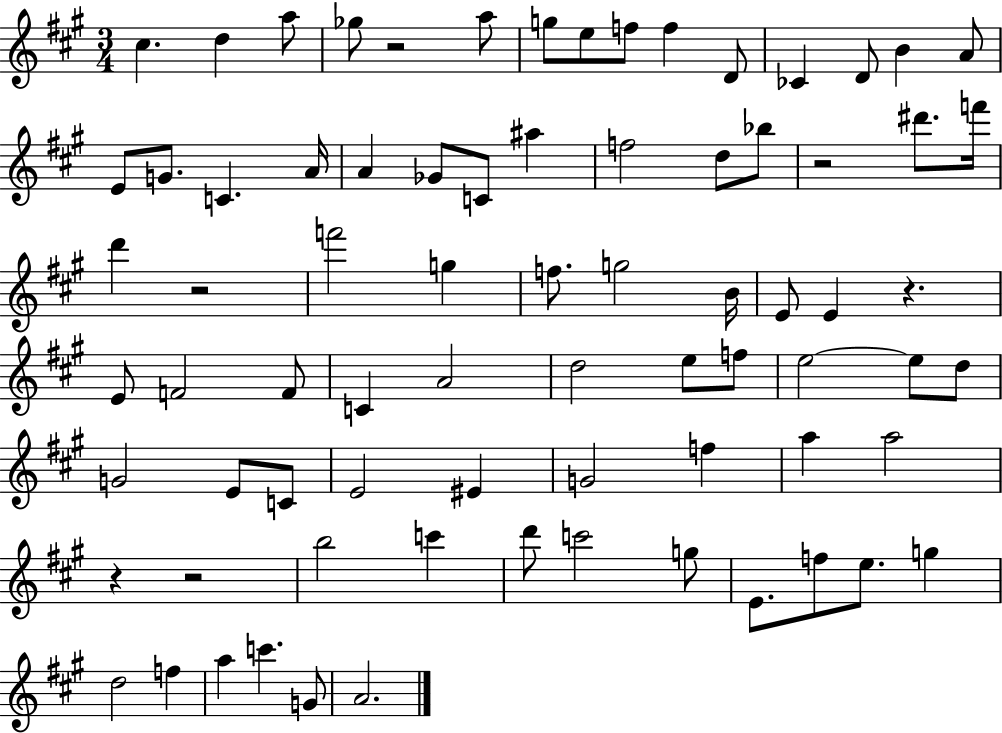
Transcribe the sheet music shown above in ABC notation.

X:1
T:
M:3/4
L:1/8
K:A
c3 d2 a | _g z4 a | =g e =f =f2 D | _C2 D B2 A |
E =G3/2 =C3 A/2 | A2 _G =C ^a2 | =f4 d _b | z4 ^d'3/2 =f'/2 |
d'2 z4 | =f'4 =g2 | =f3/2 =g4 B/2 | E E2 z3 |
E =F4 =F | =C2 A4 | d4 e =f | e4- e d |
=G4 E =C | E4 ^E2 | =G4 =f2 | a2 a4 |
z2 z4 | b4 =c'2 | d' =c'4 =g | E3/2 =f e3/2 =g2 |
d4 =f2 | a2 =c'3 =G | A6 |]